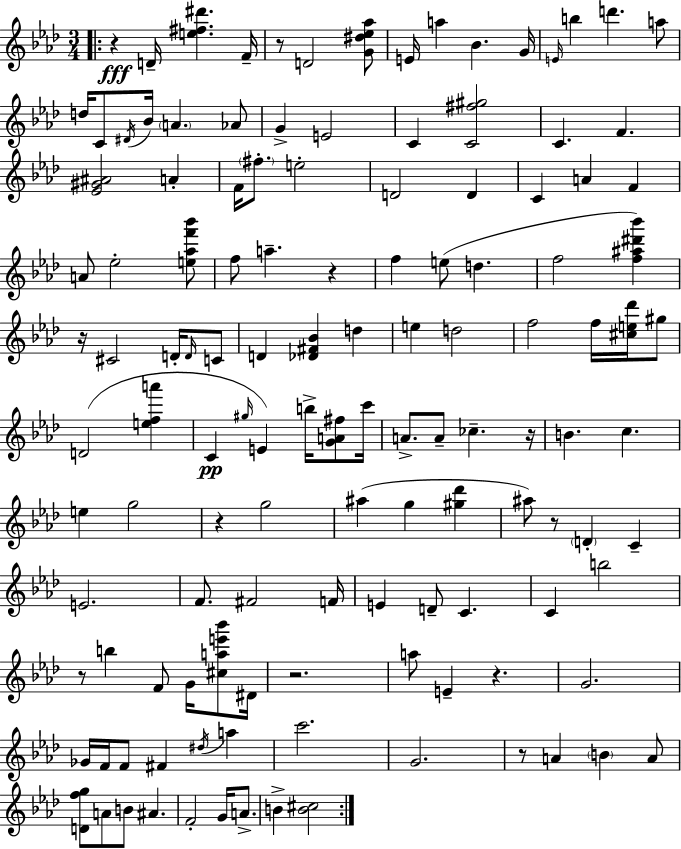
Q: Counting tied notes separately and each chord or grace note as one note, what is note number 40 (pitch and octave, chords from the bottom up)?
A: A5